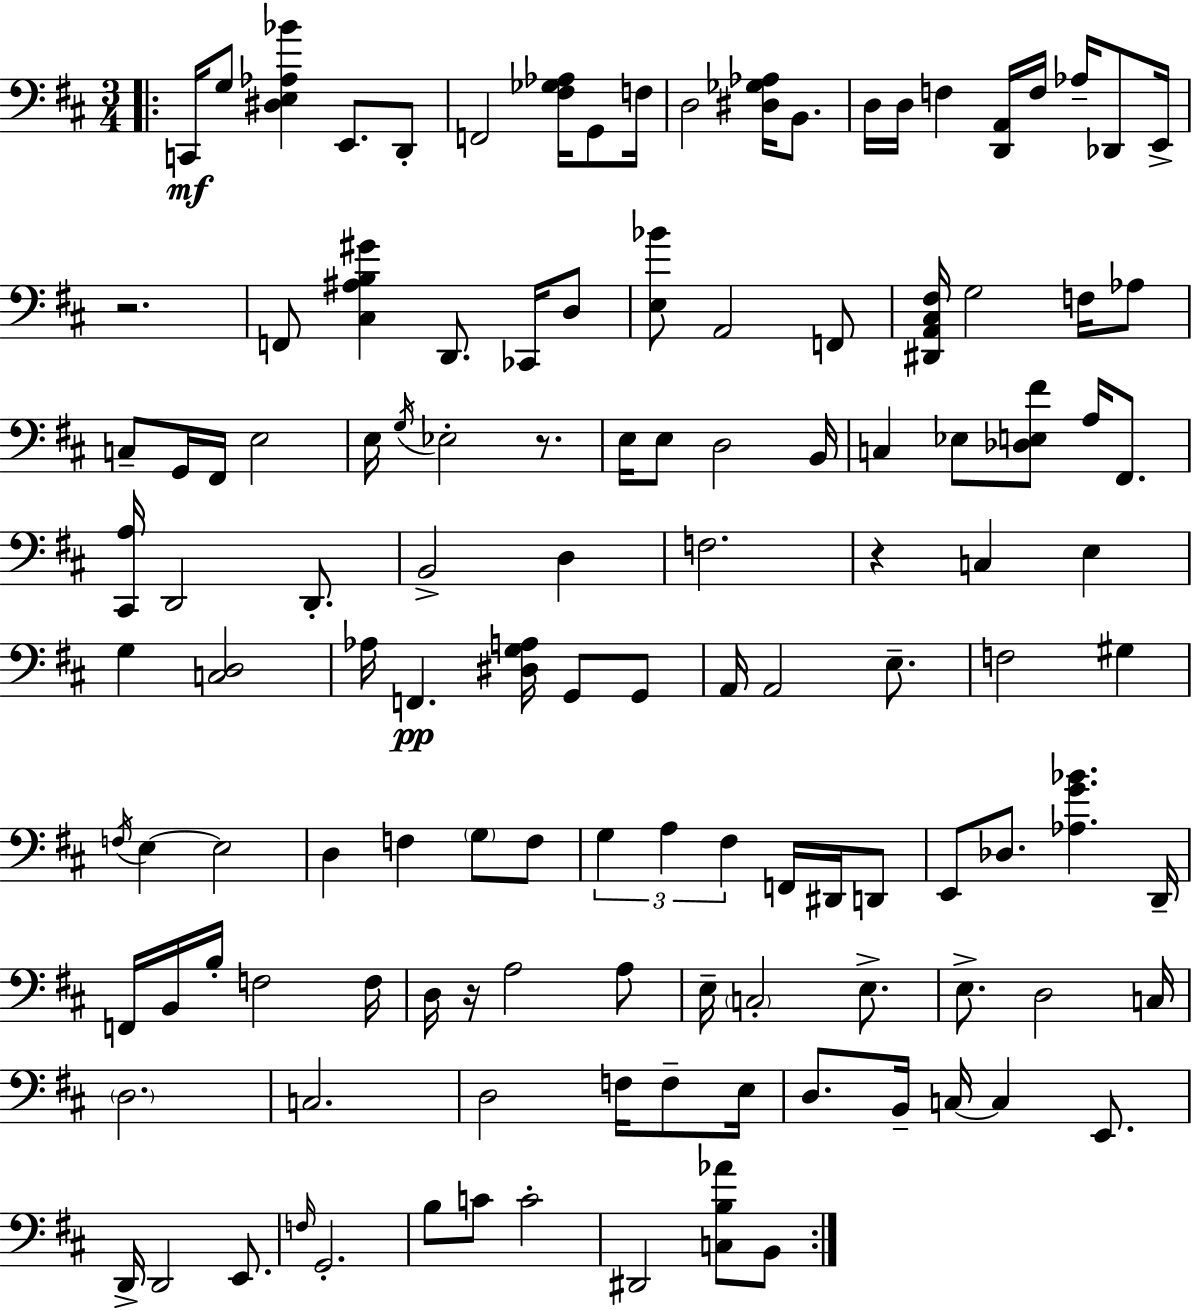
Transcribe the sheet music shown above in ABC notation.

X:1
T:
M:3/4
L:1/8
K:D clef=bass
|: !mf!=C,,/2 G, [^D,E,_A,_B]2 E,,3/2 .=D,, | =F,,4 [^F,_G,_A,]/2 =G,, =F,/2 | D,4 [^D,_G,_A,]/2 B,,3/2 | D,/2 D,/2 =F,2 [D,,A,,]/2 =F,/2 !tenuto!_A,/2 _D,, !accent!E,,/2 |
z6 | =F,, [C,^A,B,^G]2 D,,3/2 _C,,/2 D, | [E,_B] A,,4 =F,, | [^D,,A,,C,F,]/2 G,4 =F,/2 _A, |
!tenuto!=C, G,,/2 F,,/2 E,4 | E,/2 {/G,/2} ._E,4 z3/2 | E,/2 E, D,4 B,,/2 | =C,2 _E, [_D,=E,F] A,/2 F,,3/2 |
[C,,A,]/2 D,,4 .D,,3/2 | !accent!B,,4 D,2 | =F,6 | z2 =C,2 E,2 |
G,2 [=C,D,]4 | _A,/2 !pp!=F,,3 [^D,G,=A,]/2 G,, G,, | A,,/2 A,,4 !tenuto!E,3/2 | =F,4 ^G,2 |
{/=F,/2} E,2- E,4 | D,2 =F,2 G, =F, | (3G,2 A,2 F,2 =F,,/2 ^D,,/2 =D,, | E,, _D,3/2 [_A,G_B]3 !tenuto!=D,,/2 |
=F,,/2 B,,/2 .B,/2 =F,4 =F,/2 | D,/2 z/2 A,4 A, | !tenuto!E,/2 .=C,4 !accent!E,3/2 | !accent!E,3/2 D,4 =C,/2 |
D,6 | =C,6 | D,4 =F,/2 !tenuto!=F, E,/2 | D,3/2 !tenuto!B,,/2 =C,/2- =C,2 E,,3/2 |
!accent!D,,/2 D,,4 E,,3/2 | {=F,/2} .G,,6 | B, =C .=C4 | ^D,,4 [=C,B,_A] B,, :|